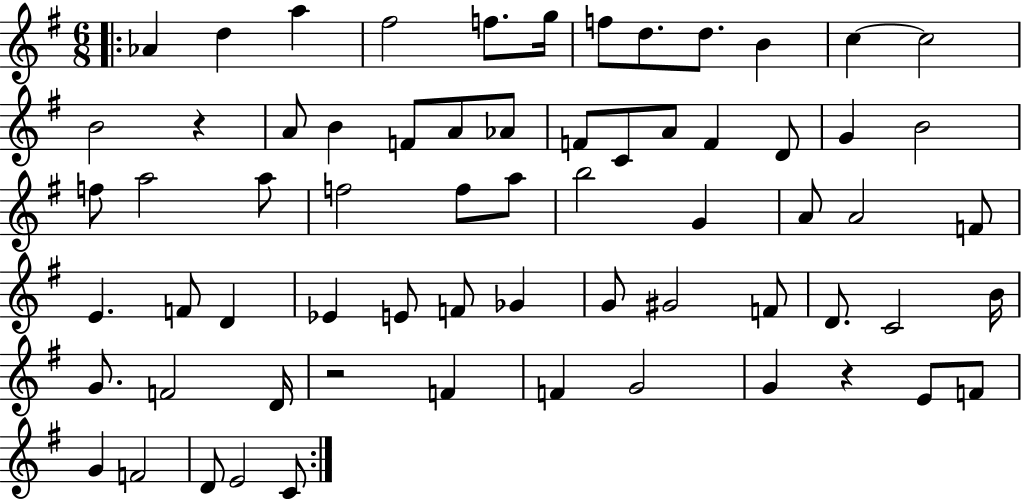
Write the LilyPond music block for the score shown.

{
  \clef treble
  \numericTimeSignature
  \time 6/8
  \key g \major
  \repeat volta 2 { \bar ".|:" aes'4 d''4 a''4 | fis''2 f''8. g''16 | f''8 d''8. d''8. b'4 | c''4~ c''2 | \break b'2 r4 | a'8 b'4 f'8 a'8 aes'8 | f'8 c'8 a'8 f'4 d'8 | g'4 b'2 | \break f''8 a''2 a''8 | f''2 f''8 a''8 | b''2 g'4 | a'8 a'2 f'8 | \break e'4. f'8 d'4 | ees'4 e'8 f'8 ges'4 | g'8 gis'2 f'8 | d'8. c'2 b'16 | \break g'8. f'2 d'16 | r2 f'4 | f'4 g'2 | g'4 r4 e'8 f'8 | \break g'4 f'2 | d'8 e'2 c'8 | }
}